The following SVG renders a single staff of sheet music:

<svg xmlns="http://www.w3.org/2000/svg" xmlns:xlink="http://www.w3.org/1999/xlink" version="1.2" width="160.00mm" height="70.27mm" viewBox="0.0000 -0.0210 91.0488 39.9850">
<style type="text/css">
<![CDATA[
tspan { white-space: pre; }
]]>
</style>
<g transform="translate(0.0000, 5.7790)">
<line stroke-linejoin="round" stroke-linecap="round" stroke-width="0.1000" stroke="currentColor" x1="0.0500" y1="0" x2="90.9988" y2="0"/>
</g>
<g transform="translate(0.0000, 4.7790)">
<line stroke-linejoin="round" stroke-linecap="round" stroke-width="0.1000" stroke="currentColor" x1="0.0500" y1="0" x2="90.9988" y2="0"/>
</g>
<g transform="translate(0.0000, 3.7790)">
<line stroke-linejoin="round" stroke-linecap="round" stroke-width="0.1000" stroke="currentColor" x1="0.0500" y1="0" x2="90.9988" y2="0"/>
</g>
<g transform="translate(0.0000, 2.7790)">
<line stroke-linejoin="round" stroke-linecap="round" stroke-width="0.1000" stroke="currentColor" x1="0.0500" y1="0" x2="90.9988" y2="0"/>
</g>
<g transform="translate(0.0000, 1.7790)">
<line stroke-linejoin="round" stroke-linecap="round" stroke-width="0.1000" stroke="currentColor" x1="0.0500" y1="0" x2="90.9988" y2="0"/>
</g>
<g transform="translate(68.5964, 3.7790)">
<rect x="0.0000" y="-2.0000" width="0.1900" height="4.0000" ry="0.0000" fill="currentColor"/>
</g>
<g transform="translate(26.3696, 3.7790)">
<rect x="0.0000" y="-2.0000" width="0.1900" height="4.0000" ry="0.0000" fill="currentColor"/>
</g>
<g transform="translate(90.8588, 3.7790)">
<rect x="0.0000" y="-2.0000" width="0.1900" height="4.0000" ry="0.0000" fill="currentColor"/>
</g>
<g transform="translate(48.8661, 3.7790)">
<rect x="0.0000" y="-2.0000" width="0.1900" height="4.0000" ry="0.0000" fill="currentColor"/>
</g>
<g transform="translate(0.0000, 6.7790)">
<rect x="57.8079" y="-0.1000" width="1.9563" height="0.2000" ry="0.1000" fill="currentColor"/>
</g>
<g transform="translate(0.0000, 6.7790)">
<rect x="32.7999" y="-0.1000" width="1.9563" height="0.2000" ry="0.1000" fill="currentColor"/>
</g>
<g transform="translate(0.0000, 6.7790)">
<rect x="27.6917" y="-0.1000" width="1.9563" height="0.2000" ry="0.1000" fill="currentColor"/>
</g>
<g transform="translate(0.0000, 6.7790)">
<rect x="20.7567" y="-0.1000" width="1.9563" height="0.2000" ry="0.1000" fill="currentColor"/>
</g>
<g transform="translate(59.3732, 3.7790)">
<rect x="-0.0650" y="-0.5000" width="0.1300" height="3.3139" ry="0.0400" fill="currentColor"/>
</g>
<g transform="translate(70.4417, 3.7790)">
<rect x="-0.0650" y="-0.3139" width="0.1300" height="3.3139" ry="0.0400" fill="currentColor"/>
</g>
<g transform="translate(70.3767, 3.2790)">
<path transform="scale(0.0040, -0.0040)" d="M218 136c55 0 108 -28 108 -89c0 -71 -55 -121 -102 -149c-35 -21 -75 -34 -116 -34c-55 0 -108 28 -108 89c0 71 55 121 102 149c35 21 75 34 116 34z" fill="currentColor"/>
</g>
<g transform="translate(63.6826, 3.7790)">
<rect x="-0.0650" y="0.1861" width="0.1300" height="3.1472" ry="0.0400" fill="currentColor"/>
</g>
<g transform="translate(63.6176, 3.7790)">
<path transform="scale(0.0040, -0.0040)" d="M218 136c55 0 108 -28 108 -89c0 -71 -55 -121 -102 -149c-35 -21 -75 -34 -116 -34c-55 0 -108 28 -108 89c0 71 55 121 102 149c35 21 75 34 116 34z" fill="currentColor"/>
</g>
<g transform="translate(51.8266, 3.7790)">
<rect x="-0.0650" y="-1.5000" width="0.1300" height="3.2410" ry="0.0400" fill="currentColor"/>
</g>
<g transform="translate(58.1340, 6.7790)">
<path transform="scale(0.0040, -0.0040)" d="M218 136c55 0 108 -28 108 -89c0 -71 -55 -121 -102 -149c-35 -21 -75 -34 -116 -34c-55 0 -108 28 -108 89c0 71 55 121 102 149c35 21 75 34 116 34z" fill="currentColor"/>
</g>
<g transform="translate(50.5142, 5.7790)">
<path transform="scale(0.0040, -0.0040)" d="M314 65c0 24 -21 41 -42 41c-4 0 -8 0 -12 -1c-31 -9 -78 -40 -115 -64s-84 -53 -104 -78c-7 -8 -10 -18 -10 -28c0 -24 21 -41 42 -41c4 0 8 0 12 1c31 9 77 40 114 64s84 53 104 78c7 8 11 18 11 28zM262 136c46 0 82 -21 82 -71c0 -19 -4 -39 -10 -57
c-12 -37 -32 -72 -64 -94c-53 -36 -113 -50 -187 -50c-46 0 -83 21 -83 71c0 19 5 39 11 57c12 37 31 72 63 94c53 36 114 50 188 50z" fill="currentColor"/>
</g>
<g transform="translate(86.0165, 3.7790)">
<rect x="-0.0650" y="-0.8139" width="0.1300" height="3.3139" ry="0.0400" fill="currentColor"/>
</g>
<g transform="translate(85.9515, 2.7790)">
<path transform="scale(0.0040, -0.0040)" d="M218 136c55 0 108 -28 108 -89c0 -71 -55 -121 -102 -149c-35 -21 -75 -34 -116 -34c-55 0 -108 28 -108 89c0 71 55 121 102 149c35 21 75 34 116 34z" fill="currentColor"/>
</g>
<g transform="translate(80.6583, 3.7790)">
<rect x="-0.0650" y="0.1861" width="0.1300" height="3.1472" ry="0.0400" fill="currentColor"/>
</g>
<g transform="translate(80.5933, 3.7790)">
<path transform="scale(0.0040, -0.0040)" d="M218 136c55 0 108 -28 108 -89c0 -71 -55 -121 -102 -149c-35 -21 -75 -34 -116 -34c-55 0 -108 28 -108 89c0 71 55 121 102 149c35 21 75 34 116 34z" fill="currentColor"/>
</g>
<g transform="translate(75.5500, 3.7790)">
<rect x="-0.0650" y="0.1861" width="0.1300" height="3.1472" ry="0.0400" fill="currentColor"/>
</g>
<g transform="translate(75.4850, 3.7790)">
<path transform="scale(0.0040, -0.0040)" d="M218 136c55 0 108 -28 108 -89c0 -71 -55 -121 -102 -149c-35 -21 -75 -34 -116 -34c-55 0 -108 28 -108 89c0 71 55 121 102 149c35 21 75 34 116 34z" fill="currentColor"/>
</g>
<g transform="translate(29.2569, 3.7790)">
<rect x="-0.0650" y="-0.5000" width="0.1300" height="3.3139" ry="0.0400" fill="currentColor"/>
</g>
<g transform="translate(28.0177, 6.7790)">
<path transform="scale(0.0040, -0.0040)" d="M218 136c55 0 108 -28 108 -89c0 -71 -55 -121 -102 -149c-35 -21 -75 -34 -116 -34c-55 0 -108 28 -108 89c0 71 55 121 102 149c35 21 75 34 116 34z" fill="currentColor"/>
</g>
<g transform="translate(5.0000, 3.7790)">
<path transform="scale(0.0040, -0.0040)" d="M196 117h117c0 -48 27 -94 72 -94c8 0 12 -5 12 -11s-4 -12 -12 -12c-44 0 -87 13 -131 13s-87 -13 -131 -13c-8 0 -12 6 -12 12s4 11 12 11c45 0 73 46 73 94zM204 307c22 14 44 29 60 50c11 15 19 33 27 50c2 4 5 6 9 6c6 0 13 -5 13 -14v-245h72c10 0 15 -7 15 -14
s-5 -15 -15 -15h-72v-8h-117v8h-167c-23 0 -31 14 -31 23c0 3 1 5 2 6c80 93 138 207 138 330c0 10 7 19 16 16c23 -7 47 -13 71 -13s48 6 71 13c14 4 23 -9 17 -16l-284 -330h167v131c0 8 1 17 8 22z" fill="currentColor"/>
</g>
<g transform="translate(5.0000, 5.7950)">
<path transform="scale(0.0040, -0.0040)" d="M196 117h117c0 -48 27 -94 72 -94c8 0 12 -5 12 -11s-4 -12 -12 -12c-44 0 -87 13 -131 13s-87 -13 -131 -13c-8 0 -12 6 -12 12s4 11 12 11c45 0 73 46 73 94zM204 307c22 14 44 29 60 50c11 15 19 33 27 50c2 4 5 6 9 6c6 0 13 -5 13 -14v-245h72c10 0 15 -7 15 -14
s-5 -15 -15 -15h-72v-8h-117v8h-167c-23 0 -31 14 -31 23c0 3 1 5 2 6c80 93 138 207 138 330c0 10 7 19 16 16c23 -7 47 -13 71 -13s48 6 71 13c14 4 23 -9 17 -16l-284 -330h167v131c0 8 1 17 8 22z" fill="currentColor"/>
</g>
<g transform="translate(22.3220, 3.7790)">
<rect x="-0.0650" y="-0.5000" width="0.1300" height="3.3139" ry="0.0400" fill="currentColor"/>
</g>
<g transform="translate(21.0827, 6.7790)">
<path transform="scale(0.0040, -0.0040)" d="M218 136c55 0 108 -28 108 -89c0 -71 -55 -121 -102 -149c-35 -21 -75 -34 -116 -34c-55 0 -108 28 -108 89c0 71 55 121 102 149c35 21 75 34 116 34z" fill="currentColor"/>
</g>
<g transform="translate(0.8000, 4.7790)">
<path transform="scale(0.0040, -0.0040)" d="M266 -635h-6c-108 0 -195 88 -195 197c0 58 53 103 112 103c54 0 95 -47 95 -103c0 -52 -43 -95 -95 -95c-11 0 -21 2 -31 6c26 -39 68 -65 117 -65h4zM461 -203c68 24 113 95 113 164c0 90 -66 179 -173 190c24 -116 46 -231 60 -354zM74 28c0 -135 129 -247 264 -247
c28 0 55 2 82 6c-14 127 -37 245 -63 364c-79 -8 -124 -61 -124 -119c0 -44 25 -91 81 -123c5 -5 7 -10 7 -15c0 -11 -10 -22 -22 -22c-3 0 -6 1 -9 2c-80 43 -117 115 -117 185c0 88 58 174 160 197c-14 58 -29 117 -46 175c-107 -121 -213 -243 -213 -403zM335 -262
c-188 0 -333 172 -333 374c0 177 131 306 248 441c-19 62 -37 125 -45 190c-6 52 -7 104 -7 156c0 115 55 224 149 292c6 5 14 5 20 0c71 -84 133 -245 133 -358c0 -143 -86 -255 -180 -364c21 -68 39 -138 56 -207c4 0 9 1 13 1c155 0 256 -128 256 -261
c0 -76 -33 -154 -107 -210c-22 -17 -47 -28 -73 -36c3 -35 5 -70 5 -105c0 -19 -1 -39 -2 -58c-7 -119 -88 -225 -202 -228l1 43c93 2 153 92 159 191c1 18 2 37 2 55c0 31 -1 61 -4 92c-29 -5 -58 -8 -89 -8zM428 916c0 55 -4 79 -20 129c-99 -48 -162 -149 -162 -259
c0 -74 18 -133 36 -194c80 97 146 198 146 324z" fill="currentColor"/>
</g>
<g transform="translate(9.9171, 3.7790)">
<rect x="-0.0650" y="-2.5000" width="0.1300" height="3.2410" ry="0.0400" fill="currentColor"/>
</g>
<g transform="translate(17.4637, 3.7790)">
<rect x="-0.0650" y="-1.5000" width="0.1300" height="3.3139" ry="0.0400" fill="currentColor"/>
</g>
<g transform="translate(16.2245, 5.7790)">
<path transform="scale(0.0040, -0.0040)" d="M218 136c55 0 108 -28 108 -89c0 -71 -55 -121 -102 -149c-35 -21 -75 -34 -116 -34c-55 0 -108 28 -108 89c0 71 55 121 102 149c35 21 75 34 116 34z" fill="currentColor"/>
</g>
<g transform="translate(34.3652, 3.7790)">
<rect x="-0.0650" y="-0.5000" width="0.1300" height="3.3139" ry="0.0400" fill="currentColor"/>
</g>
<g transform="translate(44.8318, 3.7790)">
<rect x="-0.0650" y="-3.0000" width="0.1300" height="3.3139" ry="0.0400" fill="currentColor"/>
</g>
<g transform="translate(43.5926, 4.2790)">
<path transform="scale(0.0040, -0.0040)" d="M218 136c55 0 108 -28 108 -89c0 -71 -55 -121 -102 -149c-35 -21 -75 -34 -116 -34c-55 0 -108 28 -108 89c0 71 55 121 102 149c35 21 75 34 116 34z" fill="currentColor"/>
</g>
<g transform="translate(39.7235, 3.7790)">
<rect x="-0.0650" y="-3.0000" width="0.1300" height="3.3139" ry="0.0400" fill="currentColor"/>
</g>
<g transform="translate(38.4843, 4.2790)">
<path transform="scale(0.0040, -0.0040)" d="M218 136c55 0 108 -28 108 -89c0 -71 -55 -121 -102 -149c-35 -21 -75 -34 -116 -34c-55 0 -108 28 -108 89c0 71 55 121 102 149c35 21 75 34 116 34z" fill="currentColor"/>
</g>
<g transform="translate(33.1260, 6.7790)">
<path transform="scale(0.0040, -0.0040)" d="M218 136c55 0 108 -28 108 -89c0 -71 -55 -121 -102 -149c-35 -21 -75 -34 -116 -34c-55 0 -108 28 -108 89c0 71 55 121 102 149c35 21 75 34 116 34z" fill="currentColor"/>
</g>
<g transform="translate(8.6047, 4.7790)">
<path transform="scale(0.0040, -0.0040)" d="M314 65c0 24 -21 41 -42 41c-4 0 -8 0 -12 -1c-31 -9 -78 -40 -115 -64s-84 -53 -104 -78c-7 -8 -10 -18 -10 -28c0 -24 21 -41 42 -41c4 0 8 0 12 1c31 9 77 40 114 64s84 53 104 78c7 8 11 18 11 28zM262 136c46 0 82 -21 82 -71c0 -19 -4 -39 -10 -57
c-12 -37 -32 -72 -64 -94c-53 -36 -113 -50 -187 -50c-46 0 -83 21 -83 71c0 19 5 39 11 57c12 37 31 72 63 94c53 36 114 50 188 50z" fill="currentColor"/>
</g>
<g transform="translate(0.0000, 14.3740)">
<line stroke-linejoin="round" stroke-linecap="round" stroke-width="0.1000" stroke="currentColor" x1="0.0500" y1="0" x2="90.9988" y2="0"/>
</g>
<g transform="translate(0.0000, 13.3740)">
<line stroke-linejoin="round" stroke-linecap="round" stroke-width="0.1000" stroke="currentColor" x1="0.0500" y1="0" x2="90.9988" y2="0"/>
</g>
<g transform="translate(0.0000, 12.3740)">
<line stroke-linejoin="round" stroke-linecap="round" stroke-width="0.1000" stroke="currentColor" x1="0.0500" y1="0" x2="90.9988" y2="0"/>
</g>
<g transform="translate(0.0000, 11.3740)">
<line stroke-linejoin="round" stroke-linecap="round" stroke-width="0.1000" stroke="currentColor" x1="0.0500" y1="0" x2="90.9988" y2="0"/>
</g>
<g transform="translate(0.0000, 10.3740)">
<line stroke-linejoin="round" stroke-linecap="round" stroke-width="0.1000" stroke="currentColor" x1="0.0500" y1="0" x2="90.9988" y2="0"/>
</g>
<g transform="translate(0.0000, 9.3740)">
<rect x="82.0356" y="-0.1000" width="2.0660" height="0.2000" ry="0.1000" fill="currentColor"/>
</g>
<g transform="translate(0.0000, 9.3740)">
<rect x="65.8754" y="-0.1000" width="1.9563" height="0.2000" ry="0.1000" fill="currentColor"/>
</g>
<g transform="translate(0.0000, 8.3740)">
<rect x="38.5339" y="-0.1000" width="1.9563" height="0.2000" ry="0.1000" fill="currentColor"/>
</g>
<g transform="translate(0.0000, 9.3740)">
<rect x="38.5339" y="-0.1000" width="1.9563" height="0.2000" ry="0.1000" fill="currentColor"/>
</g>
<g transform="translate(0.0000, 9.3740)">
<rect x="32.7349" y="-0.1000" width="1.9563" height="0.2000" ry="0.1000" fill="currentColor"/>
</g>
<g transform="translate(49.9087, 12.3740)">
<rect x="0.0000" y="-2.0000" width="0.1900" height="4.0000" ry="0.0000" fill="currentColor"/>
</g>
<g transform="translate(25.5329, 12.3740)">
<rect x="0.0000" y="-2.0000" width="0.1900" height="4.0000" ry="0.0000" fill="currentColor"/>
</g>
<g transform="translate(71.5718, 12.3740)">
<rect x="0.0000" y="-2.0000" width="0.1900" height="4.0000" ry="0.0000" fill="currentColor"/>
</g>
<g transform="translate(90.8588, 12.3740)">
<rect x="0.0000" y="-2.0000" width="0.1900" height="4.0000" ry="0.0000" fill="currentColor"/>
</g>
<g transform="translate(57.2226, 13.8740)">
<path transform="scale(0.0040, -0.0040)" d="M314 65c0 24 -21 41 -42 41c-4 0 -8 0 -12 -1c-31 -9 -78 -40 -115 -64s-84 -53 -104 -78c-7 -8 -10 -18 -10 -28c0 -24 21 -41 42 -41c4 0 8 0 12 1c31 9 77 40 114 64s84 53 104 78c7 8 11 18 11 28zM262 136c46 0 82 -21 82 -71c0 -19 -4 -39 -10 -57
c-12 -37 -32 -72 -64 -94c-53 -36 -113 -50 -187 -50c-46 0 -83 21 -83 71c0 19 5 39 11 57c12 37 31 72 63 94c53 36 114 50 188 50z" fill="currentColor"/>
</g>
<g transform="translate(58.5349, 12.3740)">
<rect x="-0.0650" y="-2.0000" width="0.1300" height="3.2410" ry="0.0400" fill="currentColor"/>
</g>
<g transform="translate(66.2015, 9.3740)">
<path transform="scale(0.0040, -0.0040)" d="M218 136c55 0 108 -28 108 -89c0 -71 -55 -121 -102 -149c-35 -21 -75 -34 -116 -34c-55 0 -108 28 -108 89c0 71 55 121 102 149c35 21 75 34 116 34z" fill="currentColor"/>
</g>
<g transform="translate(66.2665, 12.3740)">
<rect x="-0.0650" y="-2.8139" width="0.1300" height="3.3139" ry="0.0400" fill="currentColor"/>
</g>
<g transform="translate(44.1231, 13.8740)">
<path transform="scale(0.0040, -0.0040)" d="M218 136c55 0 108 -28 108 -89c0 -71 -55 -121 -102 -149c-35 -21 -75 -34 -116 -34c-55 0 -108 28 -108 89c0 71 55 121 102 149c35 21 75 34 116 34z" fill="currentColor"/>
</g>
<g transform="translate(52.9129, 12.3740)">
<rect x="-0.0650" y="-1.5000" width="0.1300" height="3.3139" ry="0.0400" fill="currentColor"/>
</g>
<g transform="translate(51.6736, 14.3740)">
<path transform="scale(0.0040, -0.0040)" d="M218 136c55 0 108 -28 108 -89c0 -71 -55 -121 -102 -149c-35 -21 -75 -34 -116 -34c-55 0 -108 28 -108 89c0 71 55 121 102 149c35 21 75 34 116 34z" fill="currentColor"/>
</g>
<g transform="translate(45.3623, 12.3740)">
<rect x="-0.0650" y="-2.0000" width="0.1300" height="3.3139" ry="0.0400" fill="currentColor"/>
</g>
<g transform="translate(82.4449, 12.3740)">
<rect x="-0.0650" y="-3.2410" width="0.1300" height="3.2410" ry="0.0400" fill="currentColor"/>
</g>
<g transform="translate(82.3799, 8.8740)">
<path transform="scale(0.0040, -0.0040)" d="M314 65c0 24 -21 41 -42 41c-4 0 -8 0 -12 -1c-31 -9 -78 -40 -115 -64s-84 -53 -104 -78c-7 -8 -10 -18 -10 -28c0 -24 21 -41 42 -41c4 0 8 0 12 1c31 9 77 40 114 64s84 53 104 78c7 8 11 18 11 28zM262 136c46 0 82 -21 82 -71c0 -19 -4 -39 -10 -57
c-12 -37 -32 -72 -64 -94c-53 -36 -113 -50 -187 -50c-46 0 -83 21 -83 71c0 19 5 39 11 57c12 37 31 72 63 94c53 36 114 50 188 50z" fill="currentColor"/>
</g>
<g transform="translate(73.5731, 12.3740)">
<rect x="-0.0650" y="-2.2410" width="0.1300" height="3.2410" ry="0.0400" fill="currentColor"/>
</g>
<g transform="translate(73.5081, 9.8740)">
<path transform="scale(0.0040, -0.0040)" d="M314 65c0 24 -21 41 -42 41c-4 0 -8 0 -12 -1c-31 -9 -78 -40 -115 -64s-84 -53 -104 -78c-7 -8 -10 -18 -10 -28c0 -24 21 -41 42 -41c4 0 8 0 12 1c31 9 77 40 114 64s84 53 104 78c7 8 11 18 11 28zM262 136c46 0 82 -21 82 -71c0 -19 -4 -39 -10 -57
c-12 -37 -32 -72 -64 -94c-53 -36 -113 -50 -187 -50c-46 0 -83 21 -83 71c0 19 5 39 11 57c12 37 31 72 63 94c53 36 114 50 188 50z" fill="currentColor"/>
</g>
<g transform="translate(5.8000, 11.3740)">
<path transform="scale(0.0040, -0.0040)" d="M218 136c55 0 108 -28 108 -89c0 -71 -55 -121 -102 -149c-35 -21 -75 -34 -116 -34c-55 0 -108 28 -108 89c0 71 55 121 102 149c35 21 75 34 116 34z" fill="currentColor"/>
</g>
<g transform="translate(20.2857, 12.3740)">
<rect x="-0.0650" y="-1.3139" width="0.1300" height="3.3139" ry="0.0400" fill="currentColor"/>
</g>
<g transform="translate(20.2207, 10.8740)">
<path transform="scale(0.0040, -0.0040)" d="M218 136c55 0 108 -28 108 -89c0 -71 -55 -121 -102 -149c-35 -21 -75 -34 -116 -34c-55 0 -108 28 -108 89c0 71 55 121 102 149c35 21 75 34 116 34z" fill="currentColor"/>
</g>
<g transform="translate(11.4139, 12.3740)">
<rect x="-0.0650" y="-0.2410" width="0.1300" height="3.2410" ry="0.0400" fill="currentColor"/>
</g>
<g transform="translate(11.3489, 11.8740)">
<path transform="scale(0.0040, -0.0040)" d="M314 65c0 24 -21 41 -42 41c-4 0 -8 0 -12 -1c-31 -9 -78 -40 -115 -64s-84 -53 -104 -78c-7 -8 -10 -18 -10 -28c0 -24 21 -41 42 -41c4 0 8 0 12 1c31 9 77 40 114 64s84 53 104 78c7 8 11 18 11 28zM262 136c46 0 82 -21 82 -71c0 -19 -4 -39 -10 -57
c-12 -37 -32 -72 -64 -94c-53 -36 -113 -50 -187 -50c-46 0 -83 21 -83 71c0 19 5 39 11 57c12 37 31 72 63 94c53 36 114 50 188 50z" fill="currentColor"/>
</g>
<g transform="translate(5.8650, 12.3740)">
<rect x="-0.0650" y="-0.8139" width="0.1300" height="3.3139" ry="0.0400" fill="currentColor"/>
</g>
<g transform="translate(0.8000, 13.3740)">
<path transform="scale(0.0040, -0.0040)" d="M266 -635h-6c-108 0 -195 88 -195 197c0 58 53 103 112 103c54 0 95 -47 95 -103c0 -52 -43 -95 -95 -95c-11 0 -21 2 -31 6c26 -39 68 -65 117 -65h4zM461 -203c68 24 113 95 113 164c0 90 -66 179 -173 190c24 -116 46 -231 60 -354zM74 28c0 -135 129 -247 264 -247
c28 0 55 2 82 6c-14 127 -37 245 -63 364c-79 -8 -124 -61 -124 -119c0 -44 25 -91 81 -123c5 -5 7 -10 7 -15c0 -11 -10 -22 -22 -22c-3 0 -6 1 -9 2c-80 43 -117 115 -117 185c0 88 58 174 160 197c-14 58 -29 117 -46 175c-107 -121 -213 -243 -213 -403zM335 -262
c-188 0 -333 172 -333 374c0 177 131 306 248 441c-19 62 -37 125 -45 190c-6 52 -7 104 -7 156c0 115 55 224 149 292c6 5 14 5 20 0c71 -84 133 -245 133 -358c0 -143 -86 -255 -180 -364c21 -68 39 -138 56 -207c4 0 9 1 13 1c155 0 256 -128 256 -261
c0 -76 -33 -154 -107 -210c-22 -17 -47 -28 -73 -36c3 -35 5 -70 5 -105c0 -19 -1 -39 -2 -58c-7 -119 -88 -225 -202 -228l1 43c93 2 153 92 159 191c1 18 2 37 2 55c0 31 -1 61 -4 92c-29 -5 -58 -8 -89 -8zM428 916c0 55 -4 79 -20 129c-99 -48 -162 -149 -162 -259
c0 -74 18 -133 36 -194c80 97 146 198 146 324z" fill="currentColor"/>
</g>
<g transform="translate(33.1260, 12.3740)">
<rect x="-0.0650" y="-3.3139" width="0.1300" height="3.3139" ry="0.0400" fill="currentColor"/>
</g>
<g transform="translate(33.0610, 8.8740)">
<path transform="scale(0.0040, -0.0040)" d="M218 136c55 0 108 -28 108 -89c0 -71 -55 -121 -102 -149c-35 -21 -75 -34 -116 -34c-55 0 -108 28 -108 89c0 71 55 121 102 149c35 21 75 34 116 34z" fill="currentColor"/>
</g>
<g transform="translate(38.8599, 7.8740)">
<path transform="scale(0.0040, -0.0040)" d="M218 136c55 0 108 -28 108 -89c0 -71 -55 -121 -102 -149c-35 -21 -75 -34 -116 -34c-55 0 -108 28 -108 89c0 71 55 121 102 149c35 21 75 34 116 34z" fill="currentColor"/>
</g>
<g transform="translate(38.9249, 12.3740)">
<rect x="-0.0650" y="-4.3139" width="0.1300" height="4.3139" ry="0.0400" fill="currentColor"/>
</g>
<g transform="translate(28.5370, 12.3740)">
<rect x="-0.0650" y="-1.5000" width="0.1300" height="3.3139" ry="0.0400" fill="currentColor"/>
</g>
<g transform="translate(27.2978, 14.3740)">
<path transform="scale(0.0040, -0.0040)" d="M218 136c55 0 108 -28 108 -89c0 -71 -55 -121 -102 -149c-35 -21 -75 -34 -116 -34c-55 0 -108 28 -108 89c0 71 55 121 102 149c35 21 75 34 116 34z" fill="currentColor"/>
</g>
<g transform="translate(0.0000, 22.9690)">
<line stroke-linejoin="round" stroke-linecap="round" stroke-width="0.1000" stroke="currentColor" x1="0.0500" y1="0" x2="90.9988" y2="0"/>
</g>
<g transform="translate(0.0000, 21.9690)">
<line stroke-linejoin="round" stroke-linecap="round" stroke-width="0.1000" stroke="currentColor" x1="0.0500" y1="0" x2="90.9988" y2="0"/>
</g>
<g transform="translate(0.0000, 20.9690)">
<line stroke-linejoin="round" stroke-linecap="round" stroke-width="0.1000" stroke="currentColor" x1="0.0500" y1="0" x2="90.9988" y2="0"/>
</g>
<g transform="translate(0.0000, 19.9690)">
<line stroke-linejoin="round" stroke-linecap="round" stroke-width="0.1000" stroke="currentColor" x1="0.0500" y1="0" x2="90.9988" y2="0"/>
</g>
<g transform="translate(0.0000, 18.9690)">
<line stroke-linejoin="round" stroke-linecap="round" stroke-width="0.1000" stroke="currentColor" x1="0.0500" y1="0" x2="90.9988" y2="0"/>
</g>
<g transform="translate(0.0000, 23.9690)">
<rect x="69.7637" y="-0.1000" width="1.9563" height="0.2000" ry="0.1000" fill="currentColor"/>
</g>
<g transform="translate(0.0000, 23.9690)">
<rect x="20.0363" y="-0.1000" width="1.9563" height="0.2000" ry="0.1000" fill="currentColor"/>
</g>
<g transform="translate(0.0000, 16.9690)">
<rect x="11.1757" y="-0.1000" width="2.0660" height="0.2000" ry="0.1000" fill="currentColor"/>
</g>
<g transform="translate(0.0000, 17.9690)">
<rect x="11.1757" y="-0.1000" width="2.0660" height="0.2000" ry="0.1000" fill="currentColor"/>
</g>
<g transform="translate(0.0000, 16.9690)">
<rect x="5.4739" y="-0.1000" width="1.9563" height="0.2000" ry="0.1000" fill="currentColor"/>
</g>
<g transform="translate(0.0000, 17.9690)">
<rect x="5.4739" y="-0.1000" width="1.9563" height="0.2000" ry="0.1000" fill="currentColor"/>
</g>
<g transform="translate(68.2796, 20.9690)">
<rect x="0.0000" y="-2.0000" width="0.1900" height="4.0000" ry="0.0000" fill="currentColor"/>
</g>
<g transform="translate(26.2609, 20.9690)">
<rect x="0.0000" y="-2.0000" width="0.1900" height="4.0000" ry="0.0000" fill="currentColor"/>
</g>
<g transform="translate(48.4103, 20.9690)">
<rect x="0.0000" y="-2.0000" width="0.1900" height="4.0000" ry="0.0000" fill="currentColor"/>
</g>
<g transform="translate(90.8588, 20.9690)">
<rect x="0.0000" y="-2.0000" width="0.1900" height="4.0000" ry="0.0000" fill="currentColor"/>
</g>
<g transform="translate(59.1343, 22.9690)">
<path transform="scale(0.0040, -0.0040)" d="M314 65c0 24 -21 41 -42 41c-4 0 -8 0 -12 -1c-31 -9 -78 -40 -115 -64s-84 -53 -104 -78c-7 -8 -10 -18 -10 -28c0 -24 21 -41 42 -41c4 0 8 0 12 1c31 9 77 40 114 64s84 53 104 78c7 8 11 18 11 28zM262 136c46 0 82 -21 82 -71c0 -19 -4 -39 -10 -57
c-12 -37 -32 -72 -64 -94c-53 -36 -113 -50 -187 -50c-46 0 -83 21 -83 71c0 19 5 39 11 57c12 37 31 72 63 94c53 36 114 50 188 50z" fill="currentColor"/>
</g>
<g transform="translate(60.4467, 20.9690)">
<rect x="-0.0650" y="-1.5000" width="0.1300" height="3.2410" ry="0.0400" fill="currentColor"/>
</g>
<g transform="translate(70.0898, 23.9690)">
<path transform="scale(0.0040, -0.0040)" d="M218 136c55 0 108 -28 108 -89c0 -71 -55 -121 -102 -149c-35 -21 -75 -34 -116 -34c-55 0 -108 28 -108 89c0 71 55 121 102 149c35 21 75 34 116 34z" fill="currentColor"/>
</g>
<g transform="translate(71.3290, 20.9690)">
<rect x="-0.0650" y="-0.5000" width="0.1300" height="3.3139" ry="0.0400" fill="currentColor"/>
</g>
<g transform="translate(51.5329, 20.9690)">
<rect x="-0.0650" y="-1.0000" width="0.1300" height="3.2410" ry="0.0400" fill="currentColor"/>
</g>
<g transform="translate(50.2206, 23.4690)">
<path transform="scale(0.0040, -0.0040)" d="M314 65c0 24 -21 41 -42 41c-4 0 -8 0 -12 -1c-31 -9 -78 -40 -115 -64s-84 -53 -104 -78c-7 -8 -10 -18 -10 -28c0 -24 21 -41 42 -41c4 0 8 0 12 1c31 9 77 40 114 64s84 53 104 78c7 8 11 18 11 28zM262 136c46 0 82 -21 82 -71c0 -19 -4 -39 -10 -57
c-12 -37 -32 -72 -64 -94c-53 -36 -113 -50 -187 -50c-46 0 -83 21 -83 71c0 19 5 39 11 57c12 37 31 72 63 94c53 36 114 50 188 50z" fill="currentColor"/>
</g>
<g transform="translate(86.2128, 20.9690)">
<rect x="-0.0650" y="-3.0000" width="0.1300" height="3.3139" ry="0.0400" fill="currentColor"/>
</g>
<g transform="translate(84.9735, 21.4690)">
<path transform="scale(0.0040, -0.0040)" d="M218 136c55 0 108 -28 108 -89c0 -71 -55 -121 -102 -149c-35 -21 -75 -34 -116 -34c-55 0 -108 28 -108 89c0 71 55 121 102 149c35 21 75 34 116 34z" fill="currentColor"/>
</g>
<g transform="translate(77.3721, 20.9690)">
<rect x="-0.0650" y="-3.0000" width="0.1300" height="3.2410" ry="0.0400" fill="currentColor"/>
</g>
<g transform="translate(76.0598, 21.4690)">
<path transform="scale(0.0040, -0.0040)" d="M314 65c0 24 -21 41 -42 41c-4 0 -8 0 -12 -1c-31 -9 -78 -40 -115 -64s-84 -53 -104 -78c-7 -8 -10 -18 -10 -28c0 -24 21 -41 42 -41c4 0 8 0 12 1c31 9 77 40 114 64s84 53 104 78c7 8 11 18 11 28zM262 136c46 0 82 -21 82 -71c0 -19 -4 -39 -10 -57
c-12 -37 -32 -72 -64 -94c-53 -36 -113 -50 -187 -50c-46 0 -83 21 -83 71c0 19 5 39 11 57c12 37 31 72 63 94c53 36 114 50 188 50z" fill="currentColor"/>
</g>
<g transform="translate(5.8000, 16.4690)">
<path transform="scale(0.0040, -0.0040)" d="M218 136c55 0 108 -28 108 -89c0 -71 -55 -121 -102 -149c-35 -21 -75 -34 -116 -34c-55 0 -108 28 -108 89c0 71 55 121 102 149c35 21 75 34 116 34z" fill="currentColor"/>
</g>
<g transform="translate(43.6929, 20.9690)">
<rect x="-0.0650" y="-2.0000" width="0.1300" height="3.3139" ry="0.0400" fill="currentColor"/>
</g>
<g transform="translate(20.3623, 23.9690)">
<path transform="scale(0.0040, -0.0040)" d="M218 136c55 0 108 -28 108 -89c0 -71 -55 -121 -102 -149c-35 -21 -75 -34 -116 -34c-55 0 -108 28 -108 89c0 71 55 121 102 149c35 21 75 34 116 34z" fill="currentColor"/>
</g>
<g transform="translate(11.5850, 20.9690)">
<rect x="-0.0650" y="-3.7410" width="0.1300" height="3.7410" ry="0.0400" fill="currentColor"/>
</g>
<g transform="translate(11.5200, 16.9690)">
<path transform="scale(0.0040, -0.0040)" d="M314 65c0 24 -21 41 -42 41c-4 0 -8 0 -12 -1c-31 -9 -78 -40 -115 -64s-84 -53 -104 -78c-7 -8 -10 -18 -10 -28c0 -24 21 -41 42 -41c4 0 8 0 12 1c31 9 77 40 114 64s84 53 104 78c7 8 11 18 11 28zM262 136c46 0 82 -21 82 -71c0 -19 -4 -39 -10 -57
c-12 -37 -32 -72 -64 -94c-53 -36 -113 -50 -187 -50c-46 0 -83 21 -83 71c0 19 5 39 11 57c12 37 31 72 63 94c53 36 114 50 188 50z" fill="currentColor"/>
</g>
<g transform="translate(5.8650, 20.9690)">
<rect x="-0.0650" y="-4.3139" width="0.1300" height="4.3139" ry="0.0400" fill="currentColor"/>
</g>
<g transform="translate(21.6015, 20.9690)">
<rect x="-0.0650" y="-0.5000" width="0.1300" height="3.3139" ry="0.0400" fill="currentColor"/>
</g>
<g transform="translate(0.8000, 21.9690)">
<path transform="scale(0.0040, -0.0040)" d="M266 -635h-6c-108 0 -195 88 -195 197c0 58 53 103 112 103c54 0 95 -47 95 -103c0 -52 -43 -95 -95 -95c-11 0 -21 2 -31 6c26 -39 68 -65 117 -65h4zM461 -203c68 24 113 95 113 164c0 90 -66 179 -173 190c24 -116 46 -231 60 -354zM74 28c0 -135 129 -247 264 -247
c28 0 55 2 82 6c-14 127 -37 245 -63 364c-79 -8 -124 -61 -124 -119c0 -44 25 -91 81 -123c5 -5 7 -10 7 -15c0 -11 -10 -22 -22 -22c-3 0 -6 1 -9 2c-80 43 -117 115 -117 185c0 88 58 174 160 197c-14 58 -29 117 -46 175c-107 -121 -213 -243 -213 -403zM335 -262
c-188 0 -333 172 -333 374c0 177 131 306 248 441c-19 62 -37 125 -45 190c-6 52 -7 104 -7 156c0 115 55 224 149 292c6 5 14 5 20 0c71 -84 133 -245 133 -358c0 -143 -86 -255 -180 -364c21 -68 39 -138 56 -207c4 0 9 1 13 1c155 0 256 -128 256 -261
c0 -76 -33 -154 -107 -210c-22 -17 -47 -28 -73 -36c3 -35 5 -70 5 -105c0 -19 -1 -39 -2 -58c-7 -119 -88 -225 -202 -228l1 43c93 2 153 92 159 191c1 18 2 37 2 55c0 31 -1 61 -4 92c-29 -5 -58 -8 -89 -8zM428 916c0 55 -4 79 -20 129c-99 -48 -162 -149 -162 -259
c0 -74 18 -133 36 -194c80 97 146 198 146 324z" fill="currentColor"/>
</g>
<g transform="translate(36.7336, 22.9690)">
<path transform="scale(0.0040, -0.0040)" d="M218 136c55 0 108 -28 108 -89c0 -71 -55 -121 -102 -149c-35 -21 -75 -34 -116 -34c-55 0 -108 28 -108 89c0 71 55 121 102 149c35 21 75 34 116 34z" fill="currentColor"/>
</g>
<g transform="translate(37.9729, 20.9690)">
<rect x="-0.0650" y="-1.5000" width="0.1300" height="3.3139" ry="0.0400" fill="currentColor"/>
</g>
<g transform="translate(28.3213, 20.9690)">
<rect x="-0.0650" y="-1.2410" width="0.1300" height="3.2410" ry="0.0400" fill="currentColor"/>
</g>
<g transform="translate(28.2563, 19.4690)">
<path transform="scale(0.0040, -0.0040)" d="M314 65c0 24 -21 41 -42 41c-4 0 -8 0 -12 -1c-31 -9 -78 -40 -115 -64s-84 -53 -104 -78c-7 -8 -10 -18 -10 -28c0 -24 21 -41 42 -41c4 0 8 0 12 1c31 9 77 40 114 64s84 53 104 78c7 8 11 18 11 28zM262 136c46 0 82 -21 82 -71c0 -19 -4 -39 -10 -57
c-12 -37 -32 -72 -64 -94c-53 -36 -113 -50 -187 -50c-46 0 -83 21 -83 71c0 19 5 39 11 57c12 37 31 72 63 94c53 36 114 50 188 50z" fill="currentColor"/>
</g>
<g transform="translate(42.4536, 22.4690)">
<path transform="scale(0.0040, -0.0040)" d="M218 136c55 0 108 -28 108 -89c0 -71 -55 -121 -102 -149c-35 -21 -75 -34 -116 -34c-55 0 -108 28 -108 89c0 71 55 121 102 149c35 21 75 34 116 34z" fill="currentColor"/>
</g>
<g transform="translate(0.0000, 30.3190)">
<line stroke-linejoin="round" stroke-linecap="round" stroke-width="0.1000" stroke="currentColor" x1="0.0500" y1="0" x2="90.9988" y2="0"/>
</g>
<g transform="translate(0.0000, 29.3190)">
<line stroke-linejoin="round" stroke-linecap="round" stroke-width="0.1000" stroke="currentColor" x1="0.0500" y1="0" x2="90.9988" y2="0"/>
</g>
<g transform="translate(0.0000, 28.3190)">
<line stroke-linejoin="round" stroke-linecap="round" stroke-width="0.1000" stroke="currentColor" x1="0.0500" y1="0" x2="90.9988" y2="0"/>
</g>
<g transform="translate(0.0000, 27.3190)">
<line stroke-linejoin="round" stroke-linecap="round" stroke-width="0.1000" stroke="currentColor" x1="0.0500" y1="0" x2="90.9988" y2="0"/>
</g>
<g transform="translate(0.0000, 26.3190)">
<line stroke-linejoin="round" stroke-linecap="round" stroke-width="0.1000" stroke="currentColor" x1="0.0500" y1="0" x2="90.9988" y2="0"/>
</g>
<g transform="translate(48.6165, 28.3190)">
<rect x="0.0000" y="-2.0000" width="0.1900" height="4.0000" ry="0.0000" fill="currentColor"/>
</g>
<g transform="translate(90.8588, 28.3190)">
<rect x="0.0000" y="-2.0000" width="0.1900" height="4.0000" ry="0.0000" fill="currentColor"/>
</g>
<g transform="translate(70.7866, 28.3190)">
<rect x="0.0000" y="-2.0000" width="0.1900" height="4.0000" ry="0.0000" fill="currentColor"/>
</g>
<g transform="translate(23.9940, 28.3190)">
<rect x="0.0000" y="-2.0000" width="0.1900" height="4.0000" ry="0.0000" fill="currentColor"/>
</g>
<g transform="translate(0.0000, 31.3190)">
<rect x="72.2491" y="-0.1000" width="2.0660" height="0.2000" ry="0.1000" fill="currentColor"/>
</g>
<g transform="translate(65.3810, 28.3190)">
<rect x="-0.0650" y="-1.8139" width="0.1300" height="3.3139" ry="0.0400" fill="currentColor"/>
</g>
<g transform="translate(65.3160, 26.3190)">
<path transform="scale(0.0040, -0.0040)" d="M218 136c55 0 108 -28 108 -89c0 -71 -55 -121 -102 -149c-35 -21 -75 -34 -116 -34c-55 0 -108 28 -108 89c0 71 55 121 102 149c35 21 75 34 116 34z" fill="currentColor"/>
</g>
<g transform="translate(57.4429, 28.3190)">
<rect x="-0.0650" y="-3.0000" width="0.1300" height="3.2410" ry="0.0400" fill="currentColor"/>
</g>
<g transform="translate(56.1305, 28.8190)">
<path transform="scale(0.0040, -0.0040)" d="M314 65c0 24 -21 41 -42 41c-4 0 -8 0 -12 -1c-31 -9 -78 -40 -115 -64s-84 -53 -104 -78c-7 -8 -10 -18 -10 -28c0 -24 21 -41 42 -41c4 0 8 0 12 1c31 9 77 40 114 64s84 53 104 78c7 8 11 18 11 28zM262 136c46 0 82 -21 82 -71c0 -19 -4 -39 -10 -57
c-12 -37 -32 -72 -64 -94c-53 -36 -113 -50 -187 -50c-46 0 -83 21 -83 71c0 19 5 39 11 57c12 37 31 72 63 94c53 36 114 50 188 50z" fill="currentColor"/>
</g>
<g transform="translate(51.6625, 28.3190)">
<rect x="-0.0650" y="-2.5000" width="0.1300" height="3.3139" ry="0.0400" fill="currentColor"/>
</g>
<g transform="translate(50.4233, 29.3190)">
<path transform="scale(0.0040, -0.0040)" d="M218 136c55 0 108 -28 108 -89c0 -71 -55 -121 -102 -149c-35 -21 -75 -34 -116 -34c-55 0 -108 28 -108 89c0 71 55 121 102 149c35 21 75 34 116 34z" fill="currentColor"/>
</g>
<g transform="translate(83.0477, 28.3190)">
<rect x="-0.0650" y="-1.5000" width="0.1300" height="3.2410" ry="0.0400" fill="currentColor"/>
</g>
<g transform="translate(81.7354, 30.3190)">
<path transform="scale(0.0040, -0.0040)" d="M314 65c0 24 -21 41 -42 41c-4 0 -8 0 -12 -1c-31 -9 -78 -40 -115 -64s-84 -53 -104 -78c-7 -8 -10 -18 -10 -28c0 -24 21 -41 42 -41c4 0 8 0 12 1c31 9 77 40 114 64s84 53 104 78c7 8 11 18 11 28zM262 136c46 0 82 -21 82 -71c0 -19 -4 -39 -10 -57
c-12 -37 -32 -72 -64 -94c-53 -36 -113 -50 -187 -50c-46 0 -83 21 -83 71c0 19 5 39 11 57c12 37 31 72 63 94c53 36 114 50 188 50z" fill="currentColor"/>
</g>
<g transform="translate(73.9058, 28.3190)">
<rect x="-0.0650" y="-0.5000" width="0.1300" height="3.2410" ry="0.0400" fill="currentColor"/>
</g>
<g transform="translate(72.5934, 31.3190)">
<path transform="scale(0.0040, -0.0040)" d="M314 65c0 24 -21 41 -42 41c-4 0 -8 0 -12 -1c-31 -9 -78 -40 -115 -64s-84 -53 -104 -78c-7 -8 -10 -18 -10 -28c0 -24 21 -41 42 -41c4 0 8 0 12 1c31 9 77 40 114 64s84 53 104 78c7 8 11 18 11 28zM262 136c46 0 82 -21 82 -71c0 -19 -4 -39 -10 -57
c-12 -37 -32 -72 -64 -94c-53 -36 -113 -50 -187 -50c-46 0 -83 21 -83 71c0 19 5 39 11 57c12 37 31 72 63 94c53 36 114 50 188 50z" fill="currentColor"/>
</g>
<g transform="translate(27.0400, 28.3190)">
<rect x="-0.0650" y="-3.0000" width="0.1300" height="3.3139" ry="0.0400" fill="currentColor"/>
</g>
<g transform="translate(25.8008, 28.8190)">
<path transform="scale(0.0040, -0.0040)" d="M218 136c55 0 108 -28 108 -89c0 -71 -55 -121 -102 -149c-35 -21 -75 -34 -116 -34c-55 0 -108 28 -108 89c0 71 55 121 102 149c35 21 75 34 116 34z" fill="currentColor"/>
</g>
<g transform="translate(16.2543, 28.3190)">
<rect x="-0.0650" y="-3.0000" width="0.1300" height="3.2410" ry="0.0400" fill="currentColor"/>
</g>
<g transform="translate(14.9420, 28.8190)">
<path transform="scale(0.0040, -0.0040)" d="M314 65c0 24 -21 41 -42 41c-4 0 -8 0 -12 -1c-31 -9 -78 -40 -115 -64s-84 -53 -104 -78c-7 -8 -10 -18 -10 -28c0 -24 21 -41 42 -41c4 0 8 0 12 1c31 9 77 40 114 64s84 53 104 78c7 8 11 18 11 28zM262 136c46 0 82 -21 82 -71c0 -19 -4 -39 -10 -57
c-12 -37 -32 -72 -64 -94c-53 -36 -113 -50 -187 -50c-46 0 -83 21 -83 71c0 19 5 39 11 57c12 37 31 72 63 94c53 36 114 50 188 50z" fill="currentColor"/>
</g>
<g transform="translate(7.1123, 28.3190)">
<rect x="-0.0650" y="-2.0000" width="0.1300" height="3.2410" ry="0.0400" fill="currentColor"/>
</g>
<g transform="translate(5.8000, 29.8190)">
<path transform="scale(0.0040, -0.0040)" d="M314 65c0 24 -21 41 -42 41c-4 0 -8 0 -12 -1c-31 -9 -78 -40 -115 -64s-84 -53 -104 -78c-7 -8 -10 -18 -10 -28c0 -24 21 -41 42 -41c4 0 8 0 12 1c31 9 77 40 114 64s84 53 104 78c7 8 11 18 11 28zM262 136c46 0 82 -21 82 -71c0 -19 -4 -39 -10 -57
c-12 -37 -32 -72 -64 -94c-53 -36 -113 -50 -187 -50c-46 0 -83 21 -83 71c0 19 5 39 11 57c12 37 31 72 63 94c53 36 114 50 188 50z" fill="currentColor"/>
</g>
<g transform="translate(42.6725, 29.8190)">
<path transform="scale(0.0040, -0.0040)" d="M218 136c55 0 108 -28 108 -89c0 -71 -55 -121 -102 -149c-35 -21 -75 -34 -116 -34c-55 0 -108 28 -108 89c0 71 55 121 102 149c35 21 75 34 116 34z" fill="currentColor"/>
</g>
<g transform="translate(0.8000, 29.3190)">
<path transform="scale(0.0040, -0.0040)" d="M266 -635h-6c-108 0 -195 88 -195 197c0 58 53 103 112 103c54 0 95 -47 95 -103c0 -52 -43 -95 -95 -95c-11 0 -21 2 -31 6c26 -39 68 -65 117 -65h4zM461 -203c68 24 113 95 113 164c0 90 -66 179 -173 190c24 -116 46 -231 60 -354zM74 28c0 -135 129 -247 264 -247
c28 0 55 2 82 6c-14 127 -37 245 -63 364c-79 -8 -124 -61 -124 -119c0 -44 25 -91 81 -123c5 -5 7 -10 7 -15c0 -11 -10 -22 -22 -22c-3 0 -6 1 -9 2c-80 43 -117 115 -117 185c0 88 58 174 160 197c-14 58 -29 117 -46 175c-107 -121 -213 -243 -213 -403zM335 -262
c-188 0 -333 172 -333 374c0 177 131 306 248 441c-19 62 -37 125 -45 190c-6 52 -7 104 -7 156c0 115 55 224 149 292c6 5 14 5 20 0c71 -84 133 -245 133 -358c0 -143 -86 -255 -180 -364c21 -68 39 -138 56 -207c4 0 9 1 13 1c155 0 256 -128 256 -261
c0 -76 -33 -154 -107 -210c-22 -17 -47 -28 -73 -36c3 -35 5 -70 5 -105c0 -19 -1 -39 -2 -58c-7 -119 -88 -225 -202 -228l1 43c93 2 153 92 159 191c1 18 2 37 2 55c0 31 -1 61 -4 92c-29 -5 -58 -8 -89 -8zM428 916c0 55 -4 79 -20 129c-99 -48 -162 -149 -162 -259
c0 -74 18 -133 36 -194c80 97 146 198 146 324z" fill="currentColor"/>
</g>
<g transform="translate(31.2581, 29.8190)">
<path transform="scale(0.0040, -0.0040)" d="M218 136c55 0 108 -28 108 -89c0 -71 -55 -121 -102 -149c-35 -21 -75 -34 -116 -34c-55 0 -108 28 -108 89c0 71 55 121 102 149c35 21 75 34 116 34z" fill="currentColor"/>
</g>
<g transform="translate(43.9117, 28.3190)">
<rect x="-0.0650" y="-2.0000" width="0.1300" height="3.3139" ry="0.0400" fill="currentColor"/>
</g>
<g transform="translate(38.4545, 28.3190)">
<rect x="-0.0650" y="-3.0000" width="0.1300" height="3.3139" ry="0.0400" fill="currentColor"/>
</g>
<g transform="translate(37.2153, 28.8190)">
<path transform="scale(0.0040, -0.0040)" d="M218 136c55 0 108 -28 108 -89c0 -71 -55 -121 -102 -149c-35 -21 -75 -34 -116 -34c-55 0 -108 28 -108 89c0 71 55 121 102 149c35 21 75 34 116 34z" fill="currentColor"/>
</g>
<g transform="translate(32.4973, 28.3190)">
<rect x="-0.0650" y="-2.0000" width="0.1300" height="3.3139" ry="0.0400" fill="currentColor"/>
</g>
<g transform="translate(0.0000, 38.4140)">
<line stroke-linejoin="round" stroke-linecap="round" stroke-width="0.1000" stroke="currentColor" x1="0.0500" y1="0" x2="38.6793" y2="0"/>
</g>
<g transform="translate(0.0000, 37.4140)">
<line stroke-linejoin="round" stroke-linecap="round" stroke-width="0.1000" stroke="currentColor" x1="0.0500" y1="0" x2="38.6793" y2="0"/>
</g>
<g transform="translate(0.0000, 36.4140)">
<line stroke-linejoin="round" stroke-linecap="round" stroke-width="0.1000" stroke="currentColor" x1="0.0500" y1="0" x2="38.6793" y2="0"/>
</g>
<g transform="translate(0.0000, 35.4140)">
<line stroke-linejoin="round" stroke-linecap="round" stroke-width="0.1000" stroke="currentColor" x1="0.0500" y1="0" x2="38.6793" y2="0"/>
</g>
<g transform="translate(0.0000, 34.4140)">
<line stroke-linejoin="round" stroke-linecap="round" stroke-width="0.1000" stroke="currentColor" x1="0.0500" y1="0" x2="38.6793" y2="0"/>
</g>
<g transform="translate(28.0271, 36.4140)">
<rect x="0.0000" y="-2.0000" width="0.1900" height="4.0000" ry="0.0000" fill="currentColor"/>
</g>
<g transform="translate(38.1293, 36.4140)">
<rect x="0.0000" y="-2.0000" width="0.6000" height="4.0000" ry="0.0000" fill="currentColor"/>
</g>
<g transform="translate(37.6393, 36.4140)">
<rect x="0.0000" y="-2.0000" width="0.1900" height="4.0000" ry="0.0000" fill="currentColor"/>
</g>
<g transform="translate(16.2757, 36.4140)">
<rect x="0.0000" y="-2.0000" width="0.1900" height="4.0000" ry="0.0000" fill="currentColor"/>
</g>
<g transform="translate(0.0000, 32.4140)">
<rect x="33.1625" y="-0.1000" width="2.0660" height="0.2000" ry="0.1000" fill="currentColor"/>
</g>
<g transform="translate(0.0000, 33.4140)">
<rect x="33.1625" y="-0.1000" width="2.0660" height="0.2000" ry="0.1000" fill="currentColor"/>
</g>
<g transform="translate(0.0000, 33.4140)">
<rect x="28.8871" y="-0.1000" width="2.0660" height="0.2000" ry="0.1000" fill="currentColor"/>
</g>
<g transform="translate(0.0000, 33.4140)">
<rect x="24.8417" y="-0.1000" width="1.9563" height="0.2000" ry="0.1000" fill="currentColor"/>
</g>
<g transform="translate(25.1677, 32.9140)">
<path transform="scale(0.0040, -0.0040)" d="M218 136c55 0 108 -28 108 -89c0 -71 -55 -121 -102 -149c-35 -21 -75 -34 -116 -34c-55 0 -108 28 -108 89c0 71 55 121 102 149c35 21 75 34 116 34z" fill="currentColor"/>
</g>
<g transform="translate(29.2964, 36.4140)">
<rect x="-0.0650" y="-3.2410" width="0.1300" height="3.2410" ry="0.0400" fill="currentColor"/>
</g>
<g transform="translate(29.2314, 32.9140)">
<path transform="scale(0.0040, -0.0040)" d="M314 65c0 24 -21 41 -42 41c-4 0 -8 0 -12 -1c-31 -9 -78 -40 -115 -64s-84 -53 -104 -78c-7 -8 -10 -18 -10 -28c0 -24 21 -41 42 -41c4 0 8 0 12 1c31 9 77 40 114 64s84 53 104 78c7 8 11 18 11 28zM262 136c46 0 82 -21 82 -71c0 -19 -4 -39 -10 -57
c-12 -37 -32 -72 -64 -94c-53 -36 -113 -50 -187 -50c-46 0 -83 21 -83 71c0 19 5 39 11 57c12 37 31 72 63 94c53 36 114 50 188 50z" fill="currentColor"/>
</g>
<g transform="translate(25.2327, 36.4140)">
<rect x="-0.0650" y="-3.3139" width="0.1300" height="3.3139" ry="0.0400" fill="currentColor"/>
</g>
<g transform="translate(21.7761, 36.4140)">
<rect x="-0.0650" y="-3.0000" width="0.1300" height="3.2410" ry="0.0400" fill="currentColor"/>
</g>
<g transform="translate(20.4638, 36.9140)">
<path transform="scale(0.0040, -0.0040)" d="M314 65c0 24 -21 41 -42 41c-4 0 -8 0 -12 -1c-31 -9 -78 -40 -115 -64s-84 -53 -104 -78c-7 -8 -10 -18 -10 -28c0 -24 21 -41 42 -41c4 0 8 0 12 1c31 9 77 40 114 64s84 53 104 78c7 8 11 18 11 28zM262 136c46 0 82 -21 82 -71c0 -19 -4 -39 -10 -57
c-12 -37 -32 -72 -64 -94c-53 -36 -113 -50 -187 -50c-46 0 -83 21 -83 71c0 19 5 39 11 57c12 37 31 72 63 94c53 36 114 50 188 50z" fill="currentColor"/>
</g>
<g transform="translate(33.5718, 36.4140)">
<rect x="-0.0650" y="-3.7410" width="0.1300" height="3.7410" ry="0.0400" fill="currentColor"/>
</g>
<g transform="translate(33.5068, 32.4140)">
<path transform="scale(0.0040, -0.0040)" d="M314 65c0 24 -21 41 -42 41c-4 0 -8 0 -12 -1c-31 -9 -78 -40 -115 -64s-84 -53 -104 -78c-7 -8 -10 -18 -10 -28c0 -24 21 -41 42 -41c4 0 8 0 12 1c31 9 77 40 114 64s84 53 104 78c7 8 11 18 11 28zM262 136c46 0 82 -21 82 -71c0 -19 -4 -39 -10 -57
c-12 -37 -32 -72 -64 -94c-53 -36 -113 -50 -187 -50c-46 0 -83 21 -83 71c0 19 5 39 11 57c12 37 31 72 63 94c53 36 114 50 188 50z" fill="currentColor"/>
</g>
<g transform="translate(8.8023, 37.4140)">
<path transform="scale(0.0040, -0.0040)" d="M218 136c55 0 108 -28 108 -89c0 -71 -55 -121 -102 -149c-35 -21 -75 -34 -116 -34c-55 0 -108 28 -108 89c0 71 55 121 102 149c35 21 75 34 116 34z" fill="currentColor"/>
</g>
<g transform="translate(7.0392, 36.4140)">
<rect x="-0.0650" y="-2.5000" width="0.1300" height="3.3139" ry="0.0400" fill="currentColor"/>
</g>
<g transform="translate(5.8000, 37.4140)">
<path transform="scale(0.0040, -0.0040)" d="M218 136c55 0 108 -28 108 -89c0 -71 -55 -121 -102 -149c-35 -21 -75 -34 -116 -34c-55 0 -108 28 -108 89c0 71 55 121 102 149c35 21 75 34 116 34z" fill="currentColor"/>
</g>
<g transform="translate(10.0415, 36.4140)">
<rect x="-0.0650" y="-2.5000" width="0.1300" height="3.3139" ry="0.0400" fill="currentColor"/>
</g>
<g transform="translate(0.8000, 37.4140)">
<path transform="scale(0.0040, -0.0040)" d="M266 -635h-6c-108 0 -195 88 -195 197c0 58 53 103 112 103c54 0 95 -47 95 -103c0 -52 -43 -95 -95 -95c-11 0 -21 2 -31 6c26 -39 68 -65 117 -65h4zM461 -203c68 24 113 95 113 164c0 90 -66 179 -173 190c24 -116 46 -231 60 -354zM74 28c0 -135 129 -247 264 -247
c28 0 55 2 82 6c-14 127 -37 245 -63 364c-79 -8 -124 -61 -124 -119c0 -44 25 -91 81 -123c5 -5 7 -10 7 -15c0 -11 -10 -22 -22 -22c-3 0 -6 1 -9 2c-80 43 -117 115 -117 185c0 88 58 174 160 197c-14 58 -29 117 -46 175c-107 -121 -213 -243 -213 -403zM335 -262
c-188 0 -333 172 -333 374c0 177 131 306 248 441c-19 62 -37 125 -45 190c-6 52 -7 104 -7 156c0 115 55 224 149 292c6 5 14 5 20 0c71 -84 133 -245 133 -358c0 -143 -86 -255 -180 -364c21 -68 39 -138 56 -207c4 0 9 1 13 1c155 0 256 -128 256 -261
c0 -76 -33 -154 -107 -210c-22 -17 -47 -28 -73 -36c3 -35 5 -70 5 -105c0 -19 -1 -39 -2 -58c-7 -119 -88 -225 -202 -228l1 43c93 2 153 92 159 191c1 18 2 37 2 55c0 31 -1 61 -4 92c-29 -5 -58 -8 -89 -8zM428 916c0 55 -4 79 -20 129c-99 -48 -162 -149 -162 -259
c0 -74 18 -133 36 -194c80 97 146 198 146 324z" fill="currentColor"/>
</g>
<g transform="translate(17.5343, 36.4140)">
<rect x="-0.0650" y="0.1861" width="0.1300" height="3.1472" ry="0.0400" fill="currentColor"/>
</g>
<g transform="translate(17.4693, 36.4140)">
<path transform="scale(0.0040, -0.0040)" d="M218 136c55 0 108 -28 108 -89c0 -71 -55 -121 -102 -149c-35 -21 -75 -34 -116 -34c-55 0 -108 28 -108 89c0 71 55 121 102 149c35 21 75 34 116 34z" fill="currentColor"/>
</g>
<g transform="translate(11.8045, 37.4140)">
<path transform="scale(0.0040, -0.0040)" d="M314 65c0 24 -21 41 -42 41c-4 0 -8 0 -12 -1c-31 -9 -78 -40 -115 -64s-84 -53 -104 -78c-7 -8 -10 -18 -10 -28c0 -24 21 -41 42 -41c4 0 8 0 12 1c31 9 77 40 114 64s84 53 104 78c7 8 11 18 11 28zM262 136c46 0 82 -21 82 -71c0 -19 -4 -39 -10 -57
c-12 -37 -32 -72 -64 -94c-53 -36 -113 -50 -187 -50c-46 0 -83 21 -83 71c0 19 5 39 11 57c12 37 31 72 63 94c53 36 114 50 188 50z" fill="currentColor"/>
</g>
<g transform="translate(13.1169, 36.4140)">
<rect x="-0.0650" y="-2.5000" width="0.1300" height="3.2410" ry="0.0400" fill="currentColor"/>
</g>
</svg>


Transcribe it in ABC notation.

X:1
T:
M:4/4
L:1/8
K:C
G4 E2 C2 | C2 C2 A2 A2 | E4 C2 B2 | c2 B2 B2 d2 |
d2 c4 e2 | E2 b2 d'2 F2 | E2 F4 a2 | g4 b4 |
d'2 c'4 C2 | e4 E2 F2 | D4 E4 | C2 A4 A2 |
F4 A4 | A2 F2 A2 F2 | G2 A4 f2 | C4 E4 |
G2 G2 G4 | B2 A4 b2 | b4 c'4 |]